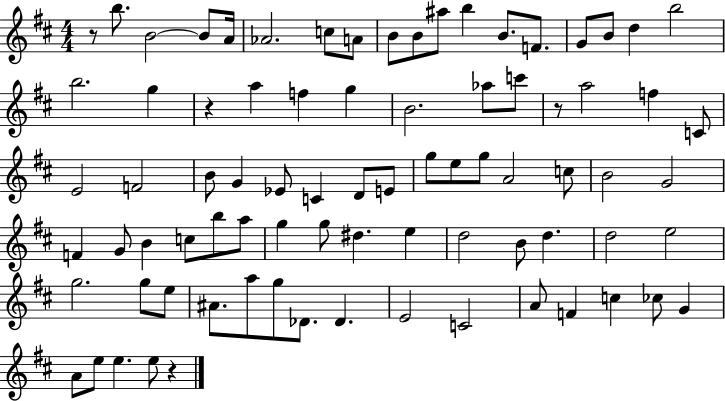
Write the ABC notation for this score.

X:1
T:
M:4/4
L:1/8
K:D
z b3/2 B4- B A/2 | _A6 =c =A | B B ^a b2 B3/2 =F3/2 | G B d2 b4 |
b6 g2 | z2 a2 =f2 g2 | B6 _a =c' | z a4 =f2 =C |
E4 =F4 | B G2 _E =C2 D =E | g e g A4 =c | B4 G4 |
=F2 G B2 =c b a | g2 g ^d3 e2 | d4 B d3 | d4 e4 |
g6 g e | ^A3/2 =a g _D3/2 _D3 | E4 =C4 | A =F2 =c2 _c G2 |
A e e3 e z2 |]